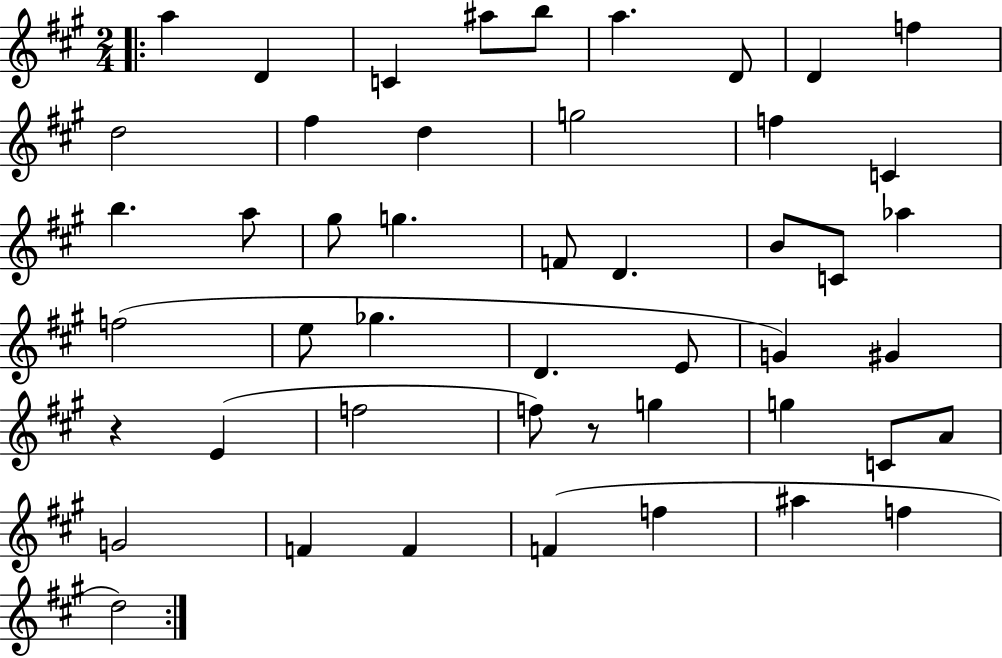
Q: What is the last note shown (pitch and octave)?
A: D5